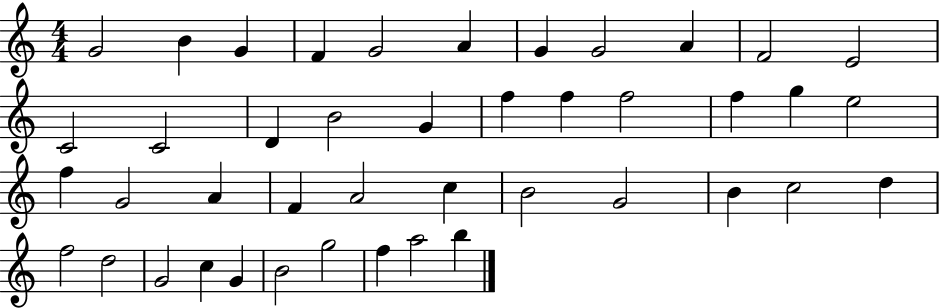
G4/h B4/q G4/q F4/q G4/h A4/q G4/q G4/h A4/q F4/h E4/h C4/h C4/h D4/q B4/h G4/q F5/q F5/q F5/h F5/q G5/q E5/h F5/q G4/h A4/q F4/q A4/h C5/q B4/h G4/h B4/q C5/h D5/q F5/h D5/h G4/h C5/q G4/q B4/h G5/h F5/q A5/h B5/q